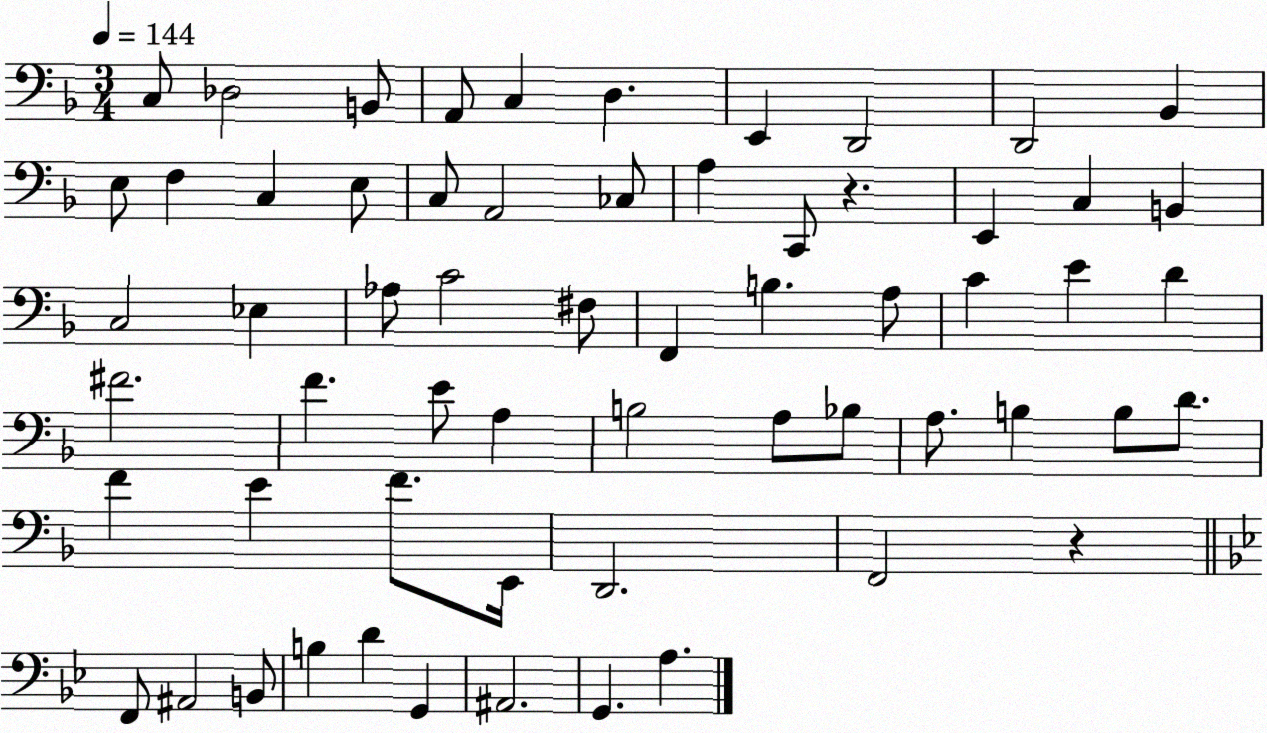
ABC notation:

X:1
T:
M:3/4
L:1/8
Q:1/4=144
K:F clef=bass
C, _D,4 =B,, | A,, C,2 D,3 | E,,2 D,,4 | D,,4 B,,2 |
E, F,2 C,2 E, | C, A,,4 _C, | A,2 C,, z3 | E,,2 C,2 =B,,2 |
C,4 _E,2 | _A, C4 ^F, | F,,2 =B,3 A, | C2 E2 D2 |
^F6 | F3 E A,2 | =B,4 A, _B, | A,3/2 =B,2 =B, D3/2 |
F2 E2 F3/2 E,,/2 | D,,6 | F,,4 z2 ||
K:Bb clef=bass
F,, ^A,,4 =B,, | =B,2 D2 G,,2 | ^A,,6 | G,,3 A,3 |]